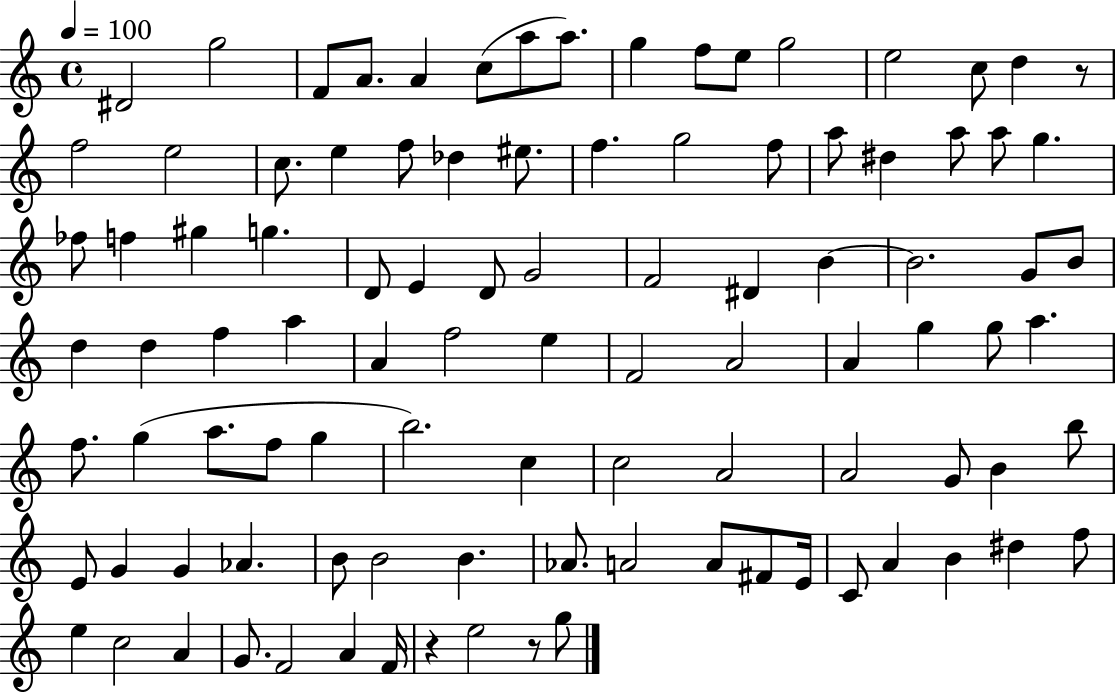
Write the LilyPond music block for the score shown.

{
  \clef treble
  \time 4/4
  \defaultTimeSignature
  \key c \major
  \tempo 4 = 100
  dis'2 g''2 | f'8 a'8. a'4 c''8( a''8 a''8.) | g''4 f''8 e''8 g''2 | e''2 c''8 d''4 r8 | \break f''2 e''2 | c''8. e''4 f''8 des''4 eis''8. | f''4. g''2 f''8 | a''8 dis''4 a''8 a''8 g''4. | \break fes''8 f''4 gis''4 g''4. | d'8 e'4 d'8 g'2 | f'2 dis'4 b'4~ | b'2. g'8 b'8 | \break d''4 d''4 f''4 a''4 | a'4 f''2 e''4 | f'2 a'2 | a'4 g''4 g''8 a''4. | \break f''8. g''4( a''8. f''8 g''4 | b''2.) c''4 | c''2 a'2 | a'2 g'8 b'4 b''8 | \break e'8 g'4 g'4 aes'4. | b'8 b'2 b'4. | aes'8. a'2 a'8 fis'8 e'16 | c'8 a'4 b'4 dis''4 f''8 | \break e''4 c''2 a'4 | g'8. f'2 a'4 f'16 | r4 e''2 r8 g''8 | \bar "|."
}